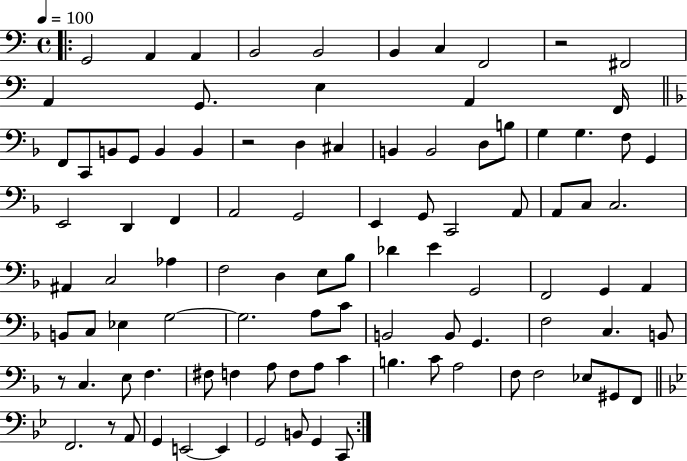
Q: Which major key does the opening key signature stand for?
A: C major